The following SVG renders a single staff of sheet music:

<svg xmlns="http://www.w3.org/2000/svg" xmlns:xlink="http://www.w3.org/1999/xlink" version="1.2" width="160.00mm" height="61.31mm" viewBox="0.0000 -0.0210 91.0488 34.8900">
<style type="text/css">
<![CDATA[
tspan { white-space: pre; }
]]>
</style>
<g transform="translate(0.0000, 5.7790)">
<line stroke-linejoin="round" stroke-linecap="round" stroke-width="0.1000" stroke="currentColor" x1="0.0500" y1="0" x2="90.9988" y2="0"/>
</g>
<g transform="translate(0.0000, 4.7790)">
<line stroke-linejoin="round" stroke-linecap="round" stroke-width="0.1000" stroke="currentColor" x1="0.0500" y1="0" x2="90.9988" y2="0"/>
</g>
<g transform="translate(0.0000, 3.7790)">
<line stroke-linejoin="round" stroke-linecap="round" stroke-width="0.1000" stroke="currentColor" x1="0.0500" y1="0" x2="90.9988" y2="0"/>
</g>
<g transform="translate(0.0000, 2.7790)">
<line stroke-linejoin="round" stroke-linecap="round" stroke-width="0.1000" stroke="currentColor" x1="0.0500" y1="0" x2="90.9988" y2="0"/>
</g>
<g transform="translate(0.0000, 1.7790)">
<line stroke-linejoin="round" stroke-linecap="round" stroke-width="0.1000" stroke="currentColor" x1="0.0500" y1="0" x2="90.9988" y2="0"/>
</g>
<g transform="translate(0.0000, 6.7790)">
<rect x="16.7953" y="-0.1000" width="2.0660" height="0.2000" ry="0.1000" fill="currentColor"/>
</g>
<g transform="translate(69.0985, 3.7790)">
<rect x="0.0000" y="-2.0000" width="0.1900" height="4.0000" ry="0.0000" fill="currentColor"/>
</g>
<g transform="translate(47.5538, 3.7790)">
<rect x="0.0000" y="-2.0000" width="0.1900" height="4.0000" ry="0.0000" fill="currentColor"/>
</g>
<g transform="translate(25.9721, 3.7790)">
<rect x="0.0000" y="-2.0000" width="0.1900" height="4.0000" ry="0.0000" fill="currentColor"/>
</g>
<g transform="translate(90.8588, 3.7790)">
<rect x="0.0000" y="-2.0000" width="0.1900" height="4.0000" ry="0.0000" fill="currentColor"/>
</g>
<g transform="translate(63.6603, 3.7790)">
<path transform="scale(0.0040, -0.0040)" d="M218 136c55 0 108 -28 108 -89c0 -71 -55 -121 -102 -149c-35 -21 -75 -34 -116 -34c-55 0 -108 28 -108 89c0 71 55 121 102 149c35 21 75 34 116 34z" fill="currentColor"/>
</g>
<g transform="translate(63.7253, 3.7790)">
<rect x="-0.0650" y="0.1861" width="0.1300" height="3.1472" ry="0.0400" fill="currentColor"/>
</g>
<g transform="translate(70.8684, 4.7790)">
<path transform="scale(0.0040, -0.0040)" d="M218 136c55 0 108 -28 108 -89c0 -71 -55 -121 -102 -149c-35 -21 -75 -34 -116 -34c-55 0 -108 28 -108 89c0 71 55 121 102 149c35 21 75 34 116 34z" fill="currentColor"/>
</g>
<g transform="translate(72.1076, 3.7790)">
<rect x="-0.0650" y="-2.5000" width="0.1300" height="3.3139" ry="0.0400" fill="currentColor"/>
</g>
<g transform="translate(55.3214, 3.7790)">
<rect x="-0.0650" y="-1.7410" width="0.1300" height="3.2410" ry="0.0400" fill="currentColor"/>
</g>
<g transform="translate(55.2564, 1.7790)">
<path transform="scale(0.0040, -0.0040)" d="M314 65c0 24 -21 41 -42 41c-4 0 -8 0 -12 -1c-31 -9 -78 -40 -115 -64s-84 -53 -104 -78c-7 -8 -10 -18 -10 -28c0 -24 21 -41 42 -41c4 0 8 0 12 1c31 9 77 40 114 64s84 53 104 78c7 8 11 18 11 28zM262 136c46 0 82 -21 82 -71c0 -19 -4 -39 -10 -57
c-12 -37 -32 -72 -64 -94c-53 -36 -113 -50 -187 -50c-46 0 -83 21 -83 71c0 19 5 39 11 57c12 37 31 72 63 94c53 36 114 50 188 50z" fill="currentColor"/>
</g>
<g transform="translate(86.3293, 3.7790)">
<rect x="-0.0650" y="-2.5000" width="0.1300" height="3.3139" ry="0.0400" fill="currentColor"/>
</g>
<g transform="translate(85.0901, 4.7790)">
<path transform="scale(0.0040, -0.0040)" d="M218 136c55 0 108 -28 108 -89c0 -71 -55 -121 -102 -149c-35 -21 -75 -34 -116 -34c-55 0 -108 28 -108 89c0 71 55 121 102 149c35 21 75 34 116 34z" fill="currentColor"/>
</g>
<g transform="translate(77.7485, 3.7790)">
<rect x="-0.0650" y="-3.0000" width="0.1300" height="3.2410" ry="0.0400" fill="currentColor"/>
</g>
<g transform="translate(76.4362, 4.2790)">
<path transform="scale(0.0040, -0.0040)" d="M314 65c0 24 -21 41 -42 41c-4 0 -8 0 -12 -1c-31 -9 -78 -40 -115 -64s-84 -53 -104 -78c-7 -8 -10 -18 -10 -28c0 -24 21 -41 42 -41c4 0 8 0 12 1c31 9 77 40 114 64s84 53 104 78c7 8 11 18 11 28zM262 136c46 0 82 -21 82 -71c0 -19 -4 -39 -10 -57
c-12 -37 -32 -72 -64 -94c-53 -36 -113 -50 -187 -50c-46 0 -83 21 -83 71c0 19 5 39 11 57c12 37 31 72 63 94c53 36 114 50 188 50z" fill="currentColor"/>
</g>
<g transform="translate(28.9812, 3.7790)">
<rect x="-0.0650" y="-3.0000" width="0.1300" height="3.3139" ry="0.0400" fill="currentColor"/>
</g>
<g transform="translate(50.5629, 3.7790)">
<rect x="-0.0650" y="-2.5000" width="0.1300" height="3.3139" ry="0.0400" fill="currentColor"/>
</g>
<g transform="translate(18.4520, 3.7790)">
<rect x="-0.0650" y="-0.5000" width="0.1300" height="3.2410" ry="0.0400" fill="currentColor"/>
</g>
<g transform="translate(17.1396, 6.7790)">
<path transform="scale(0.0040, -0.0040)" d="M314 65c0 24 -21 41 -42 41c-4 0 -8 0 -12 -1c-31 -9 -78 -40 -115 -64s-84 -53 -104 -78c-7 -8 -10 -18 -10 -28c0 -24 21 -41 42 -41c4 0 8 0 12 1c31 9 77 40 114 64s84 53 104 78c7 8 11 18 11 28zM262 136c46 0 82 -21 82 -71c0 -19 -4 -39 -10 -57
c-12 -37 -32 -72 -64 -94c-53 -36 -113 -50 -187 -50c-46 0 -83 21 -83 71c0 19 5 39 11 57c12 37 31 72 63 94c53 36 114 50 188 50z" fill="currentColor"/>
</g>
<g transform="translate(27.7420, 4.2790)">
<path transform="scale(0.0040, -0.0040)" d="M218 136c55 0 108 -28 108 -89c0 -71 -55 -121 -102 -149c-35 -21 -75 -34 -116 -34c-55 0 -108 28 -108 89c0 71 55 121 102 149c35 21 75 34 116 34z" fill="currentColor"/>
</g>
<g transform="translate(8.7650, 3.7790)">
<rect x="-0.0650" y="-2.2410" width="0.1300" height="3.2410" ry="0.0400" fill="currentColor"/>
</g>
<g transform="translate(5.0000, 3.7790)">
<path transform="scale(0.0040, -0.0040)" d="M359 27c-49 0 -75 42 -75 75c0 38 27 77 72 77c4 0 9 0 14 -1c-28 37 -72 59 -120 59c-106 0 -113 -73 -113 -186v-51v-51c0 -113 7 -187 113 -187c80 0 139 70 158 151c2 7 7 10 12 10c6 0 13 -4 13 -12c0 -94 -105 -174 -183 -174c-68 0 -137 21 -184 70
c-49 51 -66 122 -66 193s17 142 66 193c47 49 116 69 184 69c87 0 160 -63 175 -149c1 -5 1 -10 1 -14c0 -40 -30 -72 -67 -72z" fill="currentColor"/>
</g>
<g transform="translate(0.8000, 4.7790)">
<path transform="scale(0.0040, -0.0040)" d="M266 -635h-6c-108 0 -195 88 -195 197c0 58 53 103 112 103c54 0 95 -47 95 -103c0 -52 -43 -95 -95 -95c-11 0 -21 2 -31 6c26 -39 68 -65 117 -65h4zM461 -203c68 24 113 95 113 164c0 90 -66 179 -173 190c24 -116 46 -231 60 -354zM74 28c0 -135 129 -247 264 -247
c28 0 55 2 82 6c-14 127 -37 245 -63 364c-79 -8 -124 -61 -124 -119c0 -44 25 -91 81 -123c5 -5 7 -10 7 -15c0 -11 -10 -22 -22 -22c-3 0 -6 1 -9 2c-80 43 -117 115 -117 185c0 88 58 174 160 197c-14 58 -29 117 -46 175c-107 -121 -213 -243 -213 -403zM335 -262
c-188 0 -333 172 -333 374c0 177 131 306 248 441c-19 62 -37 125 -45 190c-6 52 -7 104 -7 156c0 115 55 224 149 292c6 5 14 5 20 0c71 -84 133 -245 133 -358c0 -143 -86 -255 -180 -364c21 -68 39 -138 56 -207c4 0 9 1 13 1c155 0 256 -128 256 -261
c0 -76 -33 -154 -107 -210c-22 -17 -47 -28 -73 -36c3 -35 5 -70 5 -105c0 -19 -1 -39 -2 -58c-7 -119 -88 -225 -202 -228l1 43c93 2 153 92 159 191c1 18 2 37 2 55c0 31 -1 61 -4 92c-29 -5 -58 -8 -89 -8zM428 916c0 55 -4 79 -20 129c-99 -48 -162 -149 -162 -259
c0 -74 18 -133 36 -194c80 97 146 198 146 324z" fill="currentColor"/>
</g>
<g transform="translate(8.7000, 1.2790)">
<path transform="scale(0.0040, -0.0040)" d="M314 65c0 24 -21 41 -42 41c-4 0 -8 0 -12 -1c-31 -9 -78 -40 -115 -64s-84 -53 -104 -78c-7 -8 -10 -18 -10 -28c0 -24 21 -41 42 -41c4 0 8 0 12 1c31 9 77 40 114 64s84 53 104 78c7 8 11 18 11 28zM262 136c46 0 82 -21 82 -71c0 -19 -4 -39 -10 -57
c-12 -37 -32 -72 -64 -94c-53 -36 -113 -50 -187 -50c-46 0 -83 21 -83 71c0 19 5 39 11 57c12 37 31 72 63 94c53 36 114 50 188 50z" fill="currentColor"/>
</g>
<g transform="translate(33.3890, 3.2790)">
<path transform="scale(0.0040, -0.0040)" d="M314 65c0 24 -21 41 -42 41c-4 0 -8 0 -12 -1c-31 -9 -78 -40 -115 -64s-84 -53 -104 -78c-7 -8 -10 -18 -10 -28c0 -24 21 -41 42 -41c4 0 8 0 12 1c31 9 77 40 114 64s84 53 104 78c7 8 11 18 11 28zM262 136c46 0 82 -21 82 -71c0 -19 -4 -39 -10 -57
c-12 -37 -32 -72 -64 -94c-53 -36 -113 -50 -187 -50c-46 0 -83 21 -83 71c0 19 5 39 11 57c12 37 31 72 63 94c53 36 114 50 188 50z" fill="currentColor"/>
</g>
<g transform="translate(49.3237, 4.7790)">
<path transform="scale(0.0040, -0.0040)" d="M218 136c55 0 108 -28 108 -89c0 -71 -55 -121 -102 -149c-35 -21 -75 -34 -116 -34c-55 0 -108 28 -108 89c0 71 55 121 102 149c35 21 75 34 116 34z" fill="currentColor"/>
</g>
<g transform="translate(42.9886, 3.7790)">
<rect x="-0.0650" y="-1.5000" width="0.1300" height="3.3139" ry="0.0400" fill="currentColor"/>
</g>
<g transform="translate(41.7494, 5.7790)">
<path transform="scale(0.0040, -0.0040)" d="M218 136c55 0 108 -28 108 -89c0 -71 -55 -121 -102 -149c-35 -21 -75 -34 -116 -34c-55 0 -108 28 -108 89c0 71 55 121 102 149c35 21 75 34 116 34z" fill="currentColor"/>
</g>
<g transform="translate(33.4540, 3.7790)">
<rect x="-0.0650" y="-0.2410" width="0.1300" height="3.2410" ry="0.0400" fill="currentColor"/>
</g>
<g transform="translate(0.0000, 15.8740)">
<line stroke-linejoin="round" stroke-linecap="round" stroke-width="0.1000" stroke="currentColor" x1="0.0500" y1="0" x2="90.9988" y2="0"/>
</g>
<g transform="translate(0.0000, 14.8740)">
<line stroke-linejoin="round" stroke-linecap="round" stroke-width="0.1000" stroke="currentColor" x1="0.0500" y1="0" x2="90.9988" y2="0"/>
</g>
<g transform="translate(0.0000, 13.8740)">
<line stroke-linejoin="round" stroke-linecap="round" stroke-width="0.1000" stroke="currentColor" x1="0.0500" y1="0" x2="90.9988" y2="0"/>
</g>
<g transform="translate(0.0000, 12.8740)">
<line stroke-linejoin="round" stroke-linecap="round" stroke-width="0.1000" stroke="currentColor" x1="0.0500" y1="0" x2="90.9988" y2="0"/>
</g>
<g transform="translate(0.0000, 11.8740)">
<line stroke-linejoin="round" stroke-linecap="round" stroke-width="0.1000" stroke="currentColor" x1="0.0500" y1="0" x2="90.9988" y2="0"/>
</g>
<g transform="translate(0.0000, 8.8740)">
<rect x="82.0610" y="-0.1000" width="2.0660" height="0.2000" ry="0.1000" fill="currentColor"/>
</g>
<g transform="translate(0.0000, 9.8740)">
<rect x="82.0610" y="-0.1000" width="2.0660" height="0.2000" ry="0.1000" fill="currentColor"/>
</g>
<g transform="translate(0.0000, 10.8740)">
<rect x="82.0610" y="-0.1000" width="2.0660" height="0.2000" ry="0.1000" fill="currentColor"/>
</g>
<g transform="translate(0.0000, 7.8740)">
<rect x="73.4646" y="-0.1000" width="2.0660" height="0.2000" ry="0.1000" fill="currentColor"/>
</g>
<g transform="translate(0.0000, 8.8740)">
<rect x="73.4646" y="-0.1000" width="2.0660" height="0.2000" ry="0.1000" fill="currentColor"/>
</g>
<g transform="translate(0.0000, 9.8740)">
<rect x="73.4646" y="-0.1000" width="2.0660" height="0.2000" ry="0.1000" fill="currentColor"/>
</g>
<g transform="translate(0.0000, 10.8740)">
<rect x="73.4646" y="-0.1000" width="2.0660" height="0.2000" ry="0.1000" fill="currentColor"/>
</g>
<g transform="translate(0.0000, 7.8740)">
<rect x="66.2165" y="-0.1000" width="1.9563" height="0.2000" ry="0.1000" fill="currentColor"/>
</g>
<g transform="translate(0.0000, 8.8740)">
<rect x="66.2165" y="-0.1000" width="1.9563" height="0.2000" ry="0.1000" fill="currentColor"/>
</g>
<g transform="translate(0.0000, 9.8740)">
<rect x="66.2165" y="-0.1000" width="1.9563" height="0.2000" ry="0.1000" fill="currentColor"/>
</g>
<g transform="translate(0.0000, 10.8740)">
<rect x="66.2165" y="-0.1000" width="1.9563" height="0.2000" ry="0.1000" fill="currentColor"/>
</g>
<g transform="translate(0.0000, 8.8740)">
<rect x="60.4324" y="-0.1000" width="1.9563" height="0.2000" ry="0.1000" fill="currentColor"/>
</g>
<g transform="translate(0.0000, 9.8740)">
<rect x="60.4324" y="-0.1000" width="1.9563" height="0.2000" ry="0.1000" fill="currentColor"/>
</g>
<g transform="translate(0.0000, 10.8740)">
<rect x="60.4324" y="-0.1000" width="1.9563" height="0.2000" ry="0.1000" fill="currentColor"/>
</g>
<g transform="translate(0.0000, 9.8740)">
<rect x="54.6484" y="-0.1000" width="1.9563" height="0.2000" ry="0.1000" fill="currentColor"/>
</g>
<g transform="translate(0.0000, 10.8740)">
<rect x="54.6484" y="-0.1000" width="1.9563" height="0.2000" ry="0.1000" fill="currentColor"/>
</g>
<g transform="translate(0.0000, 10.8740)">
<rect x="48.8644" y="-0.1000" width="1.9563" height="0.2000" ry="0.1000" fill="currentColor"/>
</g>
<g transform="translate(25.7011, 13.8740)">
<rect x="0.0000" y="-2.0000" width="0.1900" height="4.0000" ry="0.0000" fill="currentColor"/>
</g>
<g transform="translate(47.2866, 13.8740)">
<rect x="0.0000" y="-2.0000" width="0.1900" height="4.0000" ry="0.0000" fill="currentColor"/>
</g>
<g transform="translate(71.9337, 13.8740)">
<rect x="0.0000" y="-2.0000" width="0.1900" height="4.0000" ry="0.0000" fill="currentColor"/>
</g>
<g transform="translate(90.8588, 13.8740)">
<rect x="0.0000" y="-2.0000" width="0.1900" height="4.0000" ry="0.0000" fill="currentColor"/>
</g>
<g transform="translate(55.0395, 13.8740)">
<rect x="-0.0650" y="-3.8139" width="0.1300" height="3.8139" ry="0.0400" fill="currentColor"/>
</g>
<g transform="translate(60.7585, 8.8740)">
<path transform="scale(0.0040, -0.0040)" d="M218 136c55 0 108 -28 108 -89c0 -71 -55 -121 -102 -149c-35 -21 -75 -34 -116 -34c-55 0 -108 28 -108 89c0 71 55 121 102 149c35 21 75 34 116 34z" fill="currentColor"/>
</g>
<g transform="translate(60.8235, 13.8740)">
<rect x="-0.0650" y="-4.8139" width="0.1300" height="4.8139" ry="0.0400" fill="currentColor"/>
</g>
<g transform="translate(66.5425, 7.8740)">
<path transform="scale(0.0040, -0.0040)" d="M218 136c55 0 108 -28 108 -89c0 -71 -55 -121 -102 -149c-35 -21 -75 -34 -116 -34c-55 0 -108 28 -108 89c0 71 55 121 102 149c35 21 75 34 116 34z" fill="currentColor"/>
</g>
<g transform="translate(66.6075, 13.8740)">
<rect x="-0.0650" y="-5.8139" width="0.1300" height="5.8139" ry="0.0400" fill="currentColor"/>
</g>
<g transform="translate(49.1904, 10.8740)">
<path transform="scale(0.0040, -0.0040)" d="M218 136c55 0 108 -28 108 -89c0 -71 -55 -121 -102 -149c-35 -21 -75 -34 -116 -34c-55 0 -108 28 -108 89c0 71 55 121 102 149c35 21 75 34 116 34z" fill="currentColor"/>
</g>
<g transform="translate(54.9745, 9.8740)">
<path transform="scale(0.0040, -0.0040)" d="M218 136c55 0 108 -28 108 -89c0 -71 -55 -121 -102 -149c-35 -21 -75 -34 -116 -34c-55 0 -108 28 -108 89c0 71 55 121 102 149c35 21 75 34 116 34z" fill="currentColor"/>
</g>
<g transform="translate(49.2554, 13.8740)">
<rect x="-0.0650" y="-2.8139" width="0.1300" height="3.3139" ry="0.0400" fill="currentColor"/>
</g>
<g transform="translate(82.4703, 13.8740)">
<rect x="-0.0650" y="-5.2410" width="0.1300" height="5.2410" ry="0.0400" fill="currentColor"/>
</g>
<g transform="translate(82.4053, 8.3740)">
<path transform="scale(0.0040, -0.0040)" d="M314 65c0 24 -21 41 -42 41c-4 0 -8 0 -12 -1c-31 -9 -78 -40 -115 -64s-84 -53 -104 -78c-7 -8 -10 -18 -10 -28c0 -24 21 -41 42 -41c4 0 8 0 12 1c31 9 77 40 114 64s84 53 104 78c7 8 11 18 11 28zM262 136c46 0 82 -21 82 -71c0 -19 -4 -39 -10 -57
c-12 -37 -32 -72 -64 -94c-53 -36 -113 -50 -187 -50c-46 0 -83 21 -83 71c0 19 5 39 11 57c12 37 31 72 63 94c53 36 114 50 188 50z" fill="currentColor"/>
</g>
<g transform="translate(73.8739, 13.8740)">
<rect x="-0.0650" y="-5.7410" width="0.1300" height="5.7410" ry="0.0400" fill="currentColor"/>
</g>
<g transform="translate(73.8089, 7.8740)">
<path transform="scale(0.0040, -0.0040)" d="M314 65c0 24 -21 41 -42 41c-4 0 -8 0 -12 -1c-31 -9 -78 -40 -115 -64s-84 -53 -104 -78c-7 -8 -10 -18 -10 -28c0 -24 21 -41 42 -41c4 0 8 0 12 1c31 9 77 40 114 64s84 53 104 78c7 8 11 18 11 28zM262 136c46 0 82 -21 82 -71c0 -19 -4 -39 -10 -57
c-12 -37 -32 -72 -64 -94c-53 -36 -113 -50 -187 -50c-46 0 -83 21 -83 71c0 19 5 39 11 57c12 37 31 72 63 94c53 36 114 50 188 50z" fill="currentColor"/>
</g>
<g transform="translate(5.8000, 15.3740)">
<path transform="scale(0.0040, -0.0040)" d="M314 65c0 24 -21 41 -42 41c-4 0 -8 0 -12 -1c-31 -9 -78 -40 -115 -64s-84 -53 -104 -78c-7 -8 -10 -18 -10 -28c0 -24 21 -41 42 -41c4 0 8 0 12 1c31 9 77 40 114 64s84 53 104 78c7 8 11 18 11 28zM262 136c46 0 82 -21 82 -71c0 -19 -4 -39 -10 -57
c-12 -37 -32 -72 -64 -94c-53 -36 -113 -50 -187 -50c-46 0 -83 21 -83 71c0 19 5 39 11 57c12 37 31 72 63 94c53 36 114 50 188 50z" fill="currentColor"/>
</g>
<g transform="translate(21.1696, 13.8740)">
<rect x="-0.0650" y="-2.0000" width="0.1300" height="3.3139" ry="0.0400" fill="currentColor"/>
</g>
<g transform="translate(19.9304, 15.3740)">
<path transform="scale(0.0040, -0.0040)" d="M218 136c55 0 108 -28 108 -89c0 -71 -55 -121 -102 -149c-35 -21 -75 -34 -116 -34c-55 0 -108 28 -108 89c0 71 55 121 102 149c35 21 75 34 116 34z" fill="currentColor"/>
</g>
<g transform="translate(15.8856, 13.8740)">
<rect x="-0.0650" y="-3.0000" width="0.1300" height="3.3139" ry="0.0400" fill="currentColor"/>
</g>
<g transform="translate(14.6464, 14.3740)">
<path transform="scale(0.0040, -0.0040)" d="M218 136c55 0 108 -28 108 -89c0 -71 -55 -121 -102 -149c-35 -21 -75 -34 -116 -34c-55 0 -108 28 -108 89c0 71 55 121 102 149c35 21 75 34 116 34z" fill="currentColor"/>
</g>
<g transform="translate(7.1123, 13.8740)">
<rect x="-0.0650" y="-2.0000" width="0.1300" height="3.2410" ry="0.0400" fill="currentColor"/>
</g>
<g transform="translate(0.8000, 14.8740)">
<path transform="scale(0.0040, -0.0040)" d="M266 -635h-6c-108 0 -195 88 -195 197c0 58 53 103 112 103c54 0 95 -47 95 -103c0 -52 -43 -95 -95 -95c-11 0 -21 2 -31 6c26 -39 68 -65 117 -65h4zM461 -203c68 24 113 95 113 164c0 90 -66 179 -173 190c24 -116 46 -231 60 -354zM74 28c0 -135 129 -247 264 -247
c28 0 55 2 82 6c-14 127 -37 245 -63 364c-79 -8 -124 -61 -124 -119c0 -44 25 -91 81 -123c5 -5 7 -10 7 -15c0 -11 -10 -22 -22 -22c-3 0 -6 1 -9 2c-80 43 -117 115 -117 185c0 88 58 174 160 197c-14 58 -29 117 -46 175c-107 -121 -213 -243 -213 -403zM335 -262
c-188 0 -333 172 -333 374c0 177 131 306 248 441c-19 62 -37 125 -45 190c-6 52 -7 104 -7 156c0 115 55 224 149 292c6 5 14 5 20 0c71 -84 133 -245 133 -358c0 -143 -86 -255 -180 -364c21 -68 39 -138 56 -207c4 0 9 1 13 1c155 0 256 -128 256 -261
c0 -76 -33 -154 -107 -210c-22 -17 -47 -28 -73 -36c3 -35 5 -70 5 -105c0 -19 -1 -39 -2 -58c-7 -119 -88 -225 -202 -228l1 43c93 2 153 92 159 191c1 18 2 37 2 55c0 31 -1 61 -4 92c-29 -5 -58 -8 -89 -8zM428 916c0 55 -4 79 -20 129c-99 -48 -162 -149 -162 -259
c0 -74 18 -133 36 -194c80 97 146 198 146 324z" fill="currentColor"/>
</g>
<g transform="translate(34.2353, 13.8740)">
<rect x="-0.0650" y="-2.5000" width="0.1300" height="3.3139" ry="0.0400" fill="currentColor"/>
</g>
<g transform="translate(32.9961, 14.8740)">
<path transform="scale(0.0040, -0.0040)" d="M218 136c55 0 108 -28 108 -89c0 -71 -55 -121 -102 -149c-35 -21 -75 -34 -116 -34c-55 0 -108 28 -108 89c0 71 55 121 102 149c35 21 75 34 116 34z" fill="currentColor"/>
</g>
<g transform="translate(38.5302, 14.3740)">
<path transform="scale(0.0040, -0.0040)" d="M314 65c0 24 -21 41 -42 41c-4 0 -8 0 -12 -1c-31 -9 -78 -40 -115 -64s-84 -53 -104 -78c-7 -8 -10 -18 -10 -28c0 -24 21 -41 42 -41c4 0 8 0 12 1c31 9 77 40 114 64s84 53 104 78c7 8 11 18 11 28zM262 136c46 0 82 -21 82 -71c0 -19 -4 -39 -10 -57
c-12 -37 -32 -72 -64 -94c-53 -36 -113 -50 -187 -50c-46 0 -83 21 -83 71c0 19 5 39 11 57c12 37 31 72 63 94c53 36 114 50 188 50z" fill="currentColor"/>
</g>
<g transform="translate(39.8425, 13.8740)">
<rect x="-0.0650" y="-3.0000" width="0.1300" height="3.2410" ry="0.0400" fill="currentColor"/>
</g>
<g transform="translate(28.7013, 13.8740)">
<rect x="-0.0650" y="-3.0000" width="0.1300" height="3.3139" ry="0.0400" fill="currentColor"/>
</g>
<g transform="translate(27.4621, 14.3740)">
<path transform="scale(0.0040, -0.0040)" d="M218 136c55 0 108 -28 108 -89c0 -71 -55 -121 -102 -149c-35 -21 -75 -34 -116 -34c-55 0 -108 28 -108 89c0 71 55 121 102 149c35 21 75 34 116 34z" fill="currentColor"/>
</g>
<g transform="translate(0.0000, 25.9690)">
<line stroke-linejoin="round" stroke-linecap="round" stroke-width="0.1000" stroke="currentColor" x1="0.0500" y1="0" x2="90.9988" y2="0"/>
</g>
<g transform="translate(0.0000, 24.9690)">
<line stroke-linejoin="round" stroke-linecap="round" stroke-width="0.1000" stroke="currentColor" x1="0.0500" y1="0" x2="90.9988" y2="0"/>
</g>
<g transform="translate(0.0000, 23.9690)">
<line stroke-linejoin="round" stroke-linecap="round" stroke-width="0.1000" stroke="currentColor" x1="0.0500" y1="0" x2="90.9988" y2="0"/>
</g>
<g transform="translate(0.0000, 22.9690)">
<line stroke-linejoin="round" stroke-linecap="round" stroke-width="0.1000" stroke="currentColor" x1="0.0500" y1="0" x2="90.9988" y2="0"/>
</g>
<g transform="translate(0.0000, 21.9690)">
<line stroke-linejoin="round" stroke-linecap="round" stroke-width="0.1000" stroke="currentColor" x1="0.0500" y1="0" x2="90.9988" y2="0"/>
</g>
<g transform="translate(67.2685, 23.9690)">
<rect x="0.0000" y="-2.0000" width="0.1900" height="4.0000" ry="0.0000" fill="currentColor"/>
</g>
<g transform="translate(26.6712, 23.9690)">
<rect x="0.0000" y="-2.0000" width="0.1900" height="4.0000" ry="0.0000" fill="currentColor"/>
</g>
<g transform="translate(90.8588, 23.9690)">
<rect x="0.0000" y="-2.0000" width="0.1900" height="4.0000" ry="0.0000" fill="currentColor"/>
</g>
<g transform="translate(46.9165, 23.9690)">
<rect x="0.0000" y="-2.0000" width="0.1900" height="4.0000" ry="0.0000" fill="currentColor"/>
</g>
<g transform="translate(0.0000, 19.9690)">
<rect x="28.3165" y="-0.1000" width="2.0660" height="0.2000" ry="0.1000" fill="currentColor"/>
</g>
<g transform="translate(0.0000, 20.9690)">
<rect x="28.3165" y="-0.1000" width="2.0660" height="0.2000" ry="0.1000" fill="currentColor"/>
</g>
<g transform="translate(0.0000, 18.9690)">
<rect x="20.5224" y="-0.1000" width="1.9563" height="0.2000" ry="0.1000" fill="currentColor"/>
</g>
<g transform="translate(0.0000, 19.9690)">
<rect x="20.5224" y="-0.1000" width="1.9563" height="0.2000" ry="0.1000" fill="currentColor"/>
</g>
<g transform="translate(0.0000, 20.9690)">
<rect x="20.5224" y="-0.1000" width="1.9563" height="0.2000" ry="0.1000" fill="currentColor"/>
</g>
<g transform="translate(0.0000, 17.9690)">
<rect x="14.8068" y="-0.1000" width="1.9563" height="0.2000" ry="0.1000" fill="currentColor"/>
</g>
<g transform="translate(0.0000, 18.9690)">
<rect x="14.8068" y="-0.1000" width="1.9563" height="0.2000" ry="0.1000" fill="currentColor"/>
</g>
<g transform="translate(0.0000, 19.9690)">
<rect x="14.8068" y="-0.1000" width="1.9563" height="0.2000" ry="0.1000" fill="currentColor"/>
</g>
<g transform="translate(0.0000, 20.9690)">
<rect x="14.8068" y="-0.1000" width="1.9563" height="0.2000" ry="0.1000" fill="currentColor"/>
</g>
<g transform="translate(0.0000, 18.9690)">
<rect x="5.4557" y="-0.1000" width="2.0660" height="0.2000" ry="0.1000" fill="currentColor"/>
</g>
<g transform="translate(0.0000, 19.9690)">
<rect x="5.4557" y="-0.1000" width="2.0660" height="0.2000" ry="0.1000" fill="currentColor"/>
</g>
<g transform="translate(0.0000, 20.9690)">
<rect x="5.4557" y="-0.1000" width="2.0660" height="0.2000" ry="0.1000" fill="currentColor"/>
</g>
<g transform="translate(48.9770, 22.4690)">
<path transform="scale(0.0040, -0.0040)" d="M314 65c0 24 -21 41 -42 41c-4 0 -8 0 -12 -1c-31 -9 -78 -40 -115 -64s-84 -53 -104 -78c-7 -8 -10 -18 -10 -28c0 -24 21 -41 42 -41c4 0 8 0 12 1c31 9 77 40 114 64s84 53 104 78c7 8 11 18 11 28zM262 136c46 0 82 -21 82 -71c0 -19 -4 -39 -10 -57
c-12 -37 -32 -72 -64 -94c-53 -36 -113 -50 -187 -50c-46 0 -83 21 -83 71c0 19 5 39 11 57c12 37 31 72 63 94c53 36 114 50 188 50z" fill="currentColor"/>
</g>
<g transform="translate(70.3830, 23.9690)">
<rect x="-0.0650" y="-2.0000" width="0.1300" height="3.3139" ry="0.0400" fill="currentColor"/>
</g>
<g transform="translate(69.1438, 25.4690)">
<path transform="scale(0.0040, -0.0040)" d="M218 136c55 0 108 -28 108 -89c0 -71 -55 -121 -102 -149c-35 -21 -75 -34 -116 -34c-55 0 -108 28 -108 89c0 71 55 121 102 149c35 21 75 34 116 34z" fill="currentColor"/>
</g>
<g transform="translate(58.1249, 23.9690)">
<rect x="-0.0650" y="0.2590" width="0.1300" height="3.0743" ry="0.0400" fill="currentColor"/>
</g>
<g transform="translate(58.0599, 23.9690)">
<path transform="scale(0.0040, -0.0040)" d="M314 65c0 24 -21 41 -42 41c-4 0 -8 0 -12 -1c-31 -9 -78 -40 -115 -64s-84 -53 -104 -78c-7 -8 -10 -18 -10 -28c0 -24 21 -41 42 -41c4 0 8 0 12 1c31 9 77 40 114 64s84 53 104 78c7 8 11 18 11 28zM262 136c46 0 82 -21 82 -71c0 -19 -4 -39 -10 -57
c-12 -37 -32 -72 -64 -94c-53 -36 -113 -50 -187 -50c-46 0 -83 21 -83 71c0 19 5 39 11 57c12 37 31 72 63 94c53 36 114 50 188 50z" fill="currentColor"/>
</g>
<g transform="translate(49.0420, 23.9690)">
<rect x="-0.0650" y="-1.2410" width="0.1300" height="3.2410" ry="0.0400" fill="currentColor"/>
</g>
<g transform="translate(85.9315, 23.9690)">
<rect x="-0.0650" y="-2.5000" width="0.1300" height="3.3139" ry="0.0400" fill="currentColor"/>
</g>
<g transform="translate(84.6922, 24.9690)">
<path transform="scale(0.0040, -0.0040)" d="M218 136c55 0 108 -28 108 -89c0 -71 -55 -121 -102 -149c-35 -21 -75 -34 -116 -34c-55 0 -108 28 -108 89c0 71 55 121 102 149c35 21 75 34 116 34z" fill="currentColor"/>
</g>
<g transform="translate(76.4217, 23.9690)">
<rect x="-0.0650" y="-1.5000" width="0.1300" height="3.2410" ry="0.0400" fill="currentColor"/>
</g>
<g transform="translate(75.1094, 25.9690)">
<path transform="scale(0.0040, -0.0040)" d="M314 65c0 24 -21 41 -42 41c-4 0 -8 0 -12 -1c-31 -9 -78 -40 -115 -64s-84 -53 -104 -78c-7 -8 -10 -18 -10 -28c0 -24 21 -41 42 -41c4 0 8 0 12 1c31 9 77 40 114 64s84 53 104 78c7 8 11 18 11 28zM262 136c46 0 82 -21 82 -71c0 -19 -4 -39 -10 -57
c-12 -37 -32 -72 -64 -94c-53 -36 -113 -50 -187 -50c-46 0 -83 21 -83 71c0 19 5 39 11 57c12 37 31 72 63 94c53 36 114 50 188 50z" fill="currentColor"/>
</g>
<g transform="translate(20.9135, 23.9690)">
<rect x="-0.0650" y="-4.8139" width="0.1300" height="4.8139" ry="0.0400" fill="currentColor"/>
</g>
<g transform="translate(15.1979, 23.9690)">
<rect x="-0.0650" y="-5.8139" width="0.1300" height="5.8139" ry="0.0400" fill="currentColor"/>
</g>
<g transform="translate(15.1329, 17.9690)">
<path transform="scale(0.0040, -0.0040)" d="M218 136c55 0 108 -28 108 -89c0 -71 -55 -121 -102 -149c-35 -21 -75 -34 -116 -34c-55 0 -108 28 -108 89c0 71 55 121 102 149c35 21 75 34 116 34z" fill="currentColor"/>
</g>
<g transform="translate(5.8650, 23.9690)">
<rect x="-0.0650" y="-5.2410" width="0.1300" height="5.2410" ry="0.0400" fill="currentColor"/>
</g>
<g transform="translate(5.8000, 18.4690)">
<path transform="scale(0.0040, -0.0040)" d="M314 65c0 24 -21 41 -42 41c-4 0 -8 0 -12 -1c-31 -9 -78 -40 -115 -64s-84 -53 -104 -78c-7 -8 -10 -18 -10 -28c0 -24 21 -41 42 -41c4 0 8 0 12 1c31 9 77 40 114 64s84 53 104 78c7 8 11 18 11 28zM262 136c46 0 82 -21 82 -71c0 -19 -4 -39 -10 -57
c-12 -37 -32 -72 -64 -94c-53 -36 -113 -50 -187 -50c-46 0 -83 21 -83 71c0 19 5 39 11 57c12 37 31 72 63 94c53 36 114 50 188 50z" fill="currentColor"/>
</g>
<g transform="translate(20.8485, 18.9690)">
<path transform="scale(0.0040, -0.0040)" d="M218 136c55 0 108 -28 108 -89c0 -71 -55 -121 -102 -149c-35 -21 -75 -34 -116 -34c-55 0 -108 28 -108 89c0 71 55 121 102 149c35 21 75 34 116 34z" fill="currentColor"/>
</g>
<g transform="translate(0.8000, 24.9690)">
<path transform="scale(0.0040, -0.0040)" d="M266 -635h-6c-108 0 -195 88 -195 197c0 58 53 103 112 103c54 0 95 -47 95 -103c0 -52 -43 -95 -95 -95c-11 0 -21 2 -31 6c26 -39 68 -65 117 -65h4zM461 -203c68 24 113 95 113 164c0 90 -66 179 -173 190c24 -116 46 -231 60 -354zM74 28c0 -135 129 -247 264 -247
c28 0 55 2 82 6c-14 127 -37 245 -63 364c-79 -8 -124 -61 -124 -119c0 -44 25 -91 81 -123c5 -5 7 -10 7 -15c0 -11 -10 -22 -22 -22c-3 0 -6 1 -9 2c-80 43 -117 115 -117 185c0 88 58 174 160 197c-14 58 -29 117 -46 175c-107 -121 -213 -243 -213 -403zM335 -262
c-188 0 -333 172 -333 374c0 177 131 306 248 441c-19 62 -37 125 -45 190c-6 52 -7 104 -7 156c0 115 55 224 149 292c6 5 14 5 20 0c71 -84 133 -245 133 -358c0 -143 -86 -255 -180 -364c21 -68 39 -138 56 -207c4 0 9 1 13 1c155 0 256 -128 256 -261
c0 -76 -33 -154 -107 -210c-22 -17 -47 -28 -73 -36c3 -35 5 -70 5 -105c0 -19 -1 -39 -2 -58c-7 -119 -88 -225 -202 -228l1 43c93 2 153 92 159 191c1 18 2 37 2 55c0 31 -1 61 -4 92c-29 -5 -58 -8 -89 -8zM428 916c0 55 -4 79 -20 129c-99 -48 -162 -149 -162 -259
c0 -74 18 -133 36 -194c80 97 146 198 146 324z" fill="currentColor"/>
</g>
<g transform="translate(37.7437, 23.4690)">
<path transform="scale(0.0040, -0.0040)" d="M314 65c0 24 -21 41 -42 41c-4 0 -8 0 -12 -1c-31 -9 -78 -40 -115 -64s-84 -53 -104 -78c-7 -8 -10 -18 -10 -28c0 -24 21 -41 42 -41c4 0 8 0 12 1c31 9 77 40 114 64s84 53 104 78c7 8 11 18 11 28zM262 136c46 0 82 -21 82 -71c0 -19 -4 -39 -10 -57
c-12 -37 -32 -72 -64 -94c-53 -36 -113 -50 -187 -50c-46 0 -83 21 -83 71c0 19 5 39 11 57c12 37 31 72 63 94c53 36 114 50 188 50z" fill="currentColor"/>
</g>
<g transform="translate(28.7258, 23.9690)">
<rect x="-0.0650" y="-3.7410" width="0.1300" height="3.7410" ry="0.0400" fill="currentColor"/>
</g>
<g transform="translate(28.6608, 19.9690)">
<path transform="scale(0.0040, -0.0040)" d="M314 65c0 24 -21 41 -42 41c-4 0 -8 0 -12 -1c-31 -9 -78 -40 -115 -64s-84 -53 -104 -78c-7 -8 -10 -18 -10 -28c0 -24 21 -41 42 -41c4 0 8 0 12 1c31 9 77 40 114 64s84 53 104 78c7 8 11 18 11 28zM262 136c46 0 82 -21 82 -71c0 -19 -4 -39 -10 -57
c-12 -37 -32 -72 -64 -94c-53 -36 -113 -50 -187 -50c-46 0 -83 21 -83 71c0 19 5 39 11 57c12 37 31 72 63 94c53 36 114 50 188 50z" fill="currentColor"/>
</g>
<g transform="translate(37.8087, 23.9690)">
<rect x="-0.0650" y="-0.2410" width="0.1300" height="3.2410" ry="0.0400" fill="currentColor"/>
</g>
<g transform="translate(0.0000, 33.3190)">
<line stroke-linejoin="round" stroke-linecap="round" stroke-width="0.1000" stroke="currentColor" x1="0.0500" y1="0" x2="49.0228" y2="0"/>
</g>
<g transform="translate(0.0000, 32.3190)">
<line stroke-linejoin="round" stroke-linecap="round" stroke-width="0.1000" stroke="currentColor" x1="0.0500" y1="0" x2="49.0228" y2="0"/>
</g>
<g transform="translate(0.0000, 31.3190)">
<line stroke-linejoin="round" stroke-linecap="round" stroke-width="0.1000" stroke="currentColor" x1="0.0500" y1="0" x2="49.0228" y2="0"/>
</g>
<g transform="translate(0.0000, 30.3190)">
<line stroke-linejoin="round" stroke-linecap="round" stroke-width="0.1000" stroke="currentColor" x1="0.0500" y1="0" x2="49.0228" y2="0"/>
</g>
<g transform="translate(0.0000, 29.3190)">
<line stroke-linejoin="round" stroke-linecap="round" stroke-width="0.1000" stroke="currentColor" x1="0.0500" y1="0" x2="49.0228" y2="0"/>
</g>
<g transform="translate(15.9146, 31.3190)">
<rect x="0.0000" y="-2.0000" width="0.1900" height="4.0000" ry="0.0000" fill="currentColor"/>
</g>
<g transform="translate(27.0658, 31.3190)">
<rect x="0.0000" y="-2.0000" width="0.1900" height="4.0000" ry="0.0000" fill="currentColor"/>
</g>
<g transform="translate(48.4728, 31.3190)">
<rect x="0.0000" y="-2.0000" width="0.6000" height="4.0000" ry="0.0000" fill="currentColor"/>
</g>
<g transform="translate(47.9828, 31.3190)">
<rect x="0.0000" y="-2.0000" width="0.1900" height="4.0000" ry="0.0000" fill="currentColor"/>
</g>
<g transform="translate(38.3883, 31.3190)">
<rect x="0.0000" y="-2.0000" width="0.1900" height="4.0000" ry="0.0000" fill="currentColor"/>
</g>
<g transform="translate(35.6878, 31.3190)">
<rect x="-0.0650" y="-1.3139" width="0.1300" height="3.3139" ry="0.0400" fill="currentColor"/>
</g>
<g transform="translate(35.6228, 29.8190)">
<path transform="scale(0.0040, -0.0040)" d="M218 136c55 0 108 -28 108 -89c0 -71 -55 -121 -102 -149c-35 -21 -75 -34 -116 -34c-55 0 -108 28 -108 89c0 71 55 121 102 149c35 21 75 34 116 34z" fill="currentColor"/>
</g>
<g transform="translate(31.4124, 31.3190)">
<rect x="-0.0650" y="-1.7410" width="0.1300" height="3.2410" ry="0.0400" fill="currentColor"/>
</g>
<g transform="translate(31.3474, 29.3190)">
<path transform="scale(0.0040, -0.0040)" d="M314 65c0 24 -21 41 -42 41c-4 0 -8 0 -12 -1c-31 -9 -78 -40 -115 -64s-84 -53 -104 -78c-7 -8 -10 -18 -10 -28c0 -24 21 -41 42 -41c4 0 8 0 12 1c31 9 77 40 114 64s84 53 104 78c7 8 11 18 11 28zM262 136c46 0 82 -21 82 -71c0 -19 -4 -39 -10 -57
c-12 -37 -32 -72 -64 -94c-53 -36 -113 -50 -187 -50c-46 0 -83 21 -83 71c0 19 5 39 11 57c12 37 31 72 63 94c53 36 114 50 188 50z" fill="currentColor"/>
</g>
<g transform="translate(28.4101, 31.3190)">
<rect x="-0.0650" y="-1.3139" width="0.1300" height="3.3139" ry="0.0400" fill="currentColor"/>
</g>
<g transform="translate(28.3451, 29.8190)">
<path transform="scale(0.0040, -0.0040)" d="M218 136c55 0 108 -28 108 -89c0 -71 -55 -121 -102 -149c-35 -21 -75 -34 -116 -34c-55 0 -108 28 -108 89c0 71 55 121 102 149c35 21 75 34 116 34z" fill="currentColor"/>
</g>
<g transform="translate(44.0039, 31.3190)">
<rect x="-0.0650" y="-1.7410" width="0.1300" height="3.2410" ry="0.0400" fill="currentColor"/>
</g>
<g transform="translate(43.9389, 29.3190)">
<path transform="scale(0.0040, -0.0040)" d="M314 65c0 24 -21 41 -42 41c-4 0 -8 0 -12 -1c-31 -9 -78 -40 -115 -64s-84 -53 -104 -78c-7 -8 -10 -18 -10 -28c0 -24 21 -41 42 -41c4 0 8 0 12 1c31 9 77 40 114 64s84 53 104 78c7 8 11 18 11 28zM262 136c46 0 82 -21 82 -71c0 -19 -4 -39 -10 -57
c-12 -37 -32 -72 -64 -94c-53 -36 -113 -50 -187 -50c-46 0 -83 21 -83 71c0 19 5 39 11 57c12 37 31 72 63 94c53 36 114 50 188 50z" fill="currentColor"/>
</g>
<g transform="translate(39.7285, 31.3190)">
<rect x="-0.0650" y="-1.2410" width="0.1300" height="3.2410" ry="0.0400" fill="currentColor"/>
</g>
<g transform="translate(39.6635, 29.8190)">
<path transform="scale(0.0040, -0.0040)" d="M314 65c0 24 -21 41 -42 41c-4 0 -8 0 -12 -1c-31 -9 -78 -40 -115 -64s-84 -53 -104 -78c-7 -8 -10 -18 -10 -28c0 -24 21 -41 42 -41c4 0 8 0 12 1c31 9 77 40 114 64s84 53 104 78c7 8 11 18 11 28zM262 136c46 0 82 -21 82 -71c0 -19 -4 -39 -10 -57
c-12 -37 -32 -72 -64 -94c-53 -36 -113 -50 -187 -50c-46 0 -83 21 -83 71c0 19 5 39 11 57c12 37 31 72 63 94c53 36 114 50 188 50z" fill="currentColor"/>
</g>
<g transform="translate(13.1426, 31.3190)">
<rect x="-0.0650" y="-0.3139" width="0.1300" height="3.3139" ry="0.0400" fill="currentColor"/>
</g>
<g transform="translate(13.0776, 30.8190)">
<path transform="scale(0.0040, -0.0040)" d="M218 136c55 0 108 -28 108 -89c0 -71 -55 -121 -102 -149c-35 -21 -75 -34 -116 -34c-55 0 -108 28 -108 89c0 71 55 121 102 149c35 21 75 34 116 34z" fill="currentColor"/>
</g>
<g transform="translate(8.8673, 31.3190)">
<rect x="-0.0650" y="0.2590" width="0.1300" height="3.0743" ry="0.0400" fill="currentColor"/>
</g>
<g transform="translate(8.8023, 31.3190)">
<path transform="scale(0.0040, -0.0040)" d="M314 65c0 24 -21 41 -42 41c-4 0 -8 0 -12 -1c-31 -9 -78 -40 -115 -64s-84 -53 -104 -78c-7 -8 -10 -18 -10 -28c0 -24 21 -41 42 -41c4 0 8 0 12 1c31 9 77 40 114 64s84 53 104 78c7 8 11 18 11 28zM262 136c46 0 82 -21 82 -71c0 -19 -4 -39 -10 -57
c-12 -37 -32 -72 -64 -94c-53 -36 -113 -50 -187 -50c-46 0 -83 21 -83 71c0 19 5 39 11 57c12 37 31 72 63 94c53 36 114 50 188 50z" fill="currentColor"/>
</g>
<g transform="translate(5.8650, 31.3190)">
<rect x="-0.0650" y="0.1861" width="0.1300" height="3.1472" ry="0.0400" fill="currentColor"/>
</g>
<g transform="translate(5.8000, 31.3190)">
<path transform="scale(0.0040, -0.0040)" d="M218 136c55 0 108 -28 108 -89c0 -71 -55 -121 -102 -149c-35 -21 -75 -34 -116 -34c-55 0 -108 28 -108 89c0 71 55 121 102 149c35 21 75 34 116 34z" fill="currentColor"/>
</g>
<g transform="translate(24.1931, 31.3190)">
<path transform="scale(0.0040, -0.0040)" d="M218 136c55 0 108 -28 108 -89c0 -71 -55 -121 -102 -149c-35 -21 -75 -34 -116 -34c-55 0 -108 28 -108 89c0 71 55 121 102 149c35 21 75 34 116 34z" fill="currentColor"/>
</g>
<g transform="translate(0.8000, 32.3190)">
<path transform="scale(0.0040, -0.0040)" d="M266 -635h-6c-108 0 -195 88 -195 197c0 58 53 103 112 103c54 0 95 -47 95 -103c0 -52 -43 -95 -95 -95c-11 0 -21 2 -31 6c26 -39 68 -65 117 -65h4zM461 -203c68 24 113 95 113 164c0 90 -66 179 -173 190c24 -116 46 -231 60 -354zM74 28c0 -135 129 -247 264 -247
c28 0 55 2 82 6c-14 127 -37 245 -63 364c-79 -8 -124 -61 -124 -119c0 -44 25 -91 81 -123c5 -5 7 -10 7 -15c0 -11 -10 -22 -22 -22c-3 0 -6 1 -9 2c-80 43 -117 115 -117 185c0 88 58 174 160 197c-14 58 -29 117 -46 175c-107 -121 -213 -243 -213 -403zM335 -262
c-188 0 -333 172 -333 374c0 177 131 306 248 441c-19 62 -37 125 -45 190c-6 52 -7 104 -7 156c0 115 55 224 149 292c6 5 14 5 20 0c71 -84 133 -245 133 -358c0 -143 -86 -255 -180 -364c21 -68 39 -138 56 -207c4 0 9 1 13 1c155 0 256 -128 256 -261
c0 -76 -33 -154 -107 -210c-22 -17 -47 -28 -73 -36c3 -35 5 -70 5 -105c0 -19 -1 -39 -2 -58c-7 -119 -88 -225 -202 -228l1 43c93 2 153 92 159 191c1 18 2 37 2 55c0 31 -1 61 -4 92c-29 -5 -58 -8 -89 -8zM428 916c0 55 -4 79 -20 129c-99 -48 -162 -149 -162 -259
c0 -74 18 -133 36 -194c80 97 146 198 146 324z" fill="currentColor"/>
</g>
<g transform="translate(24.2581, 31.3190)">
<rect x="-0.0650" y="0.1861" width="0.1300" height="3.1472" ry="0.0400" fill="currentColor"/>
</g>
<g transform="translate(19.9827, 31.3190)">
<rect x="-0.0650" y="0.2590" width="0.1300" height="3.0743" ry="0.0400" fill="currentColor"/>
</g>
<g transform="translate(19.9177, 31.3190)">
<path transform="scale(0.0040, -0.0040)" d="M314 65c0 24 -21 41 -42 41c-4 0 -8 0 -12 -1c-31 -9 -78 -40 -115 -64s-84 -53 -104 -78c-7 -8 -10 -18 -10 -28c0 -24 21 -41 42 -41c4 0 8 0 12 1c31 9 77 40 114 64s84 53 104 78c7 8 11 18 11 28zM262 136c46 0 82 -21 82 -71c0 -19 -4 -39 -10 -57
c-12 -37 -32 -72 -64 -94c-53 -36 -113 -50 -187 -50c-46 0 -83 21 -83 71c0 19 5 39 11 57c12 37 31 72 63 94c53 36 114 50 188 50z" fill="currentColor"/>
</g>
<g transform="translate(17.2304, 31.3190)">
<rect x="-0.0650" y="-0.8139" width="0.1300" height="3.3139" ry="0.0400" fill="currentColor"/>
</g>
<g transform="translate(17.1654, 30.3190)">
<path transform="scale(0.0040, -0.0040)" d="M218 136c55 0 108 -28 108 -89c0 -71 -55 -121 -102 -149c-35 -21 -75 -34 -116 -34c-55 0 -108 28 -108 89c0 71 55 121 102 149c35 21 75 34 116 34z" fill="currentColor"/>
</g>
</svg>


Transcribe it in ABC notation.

X:1
T:
M:C
L:1/8
K:C
g4 C4 | A2 c4 E2 | G2 f4 B2 | G2 A4 G2 |
F4 A2 F2 | A2 G2 A4 | a2 c'2 e'2 g'2 | g'4 f'4 |
f'4 g'2 e'2 | c'4 c4 | e4 B4 | F2 E4 G2 |
B2 B4 c2 | d2 B4 B2 | e2 f4 e2 | e4 f4 |]